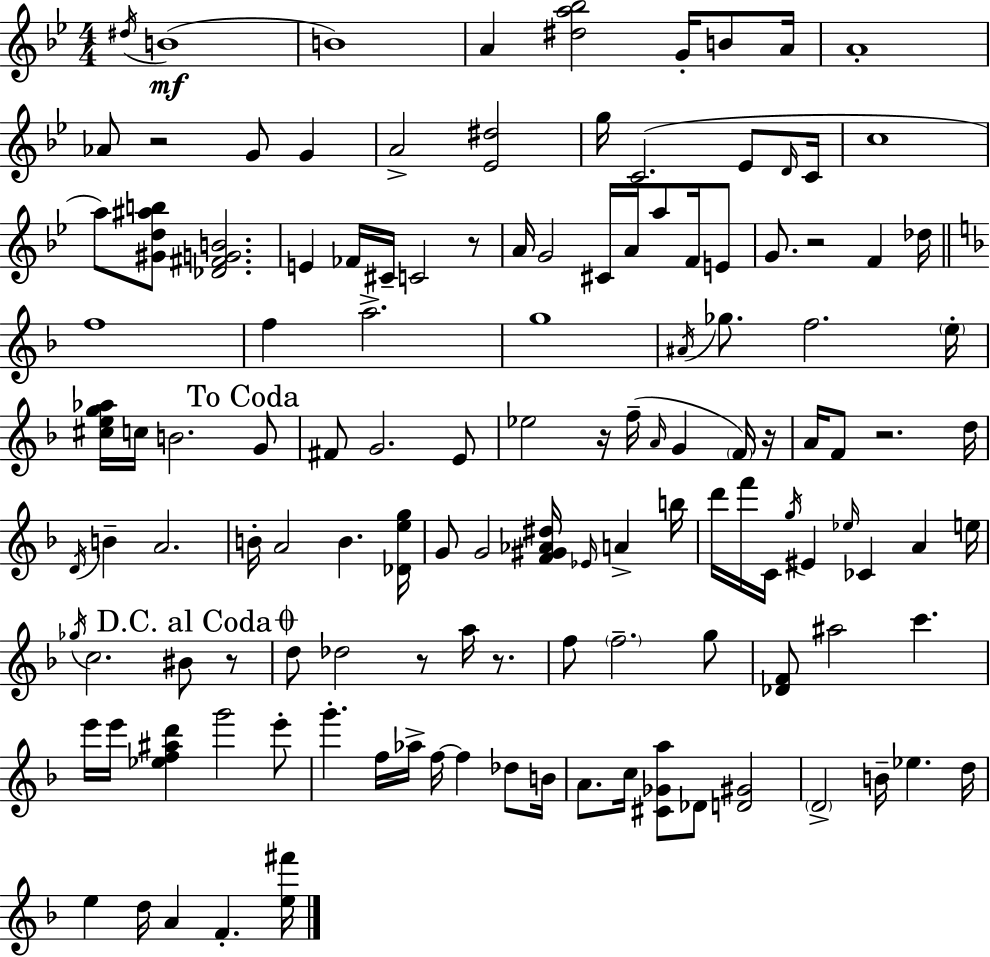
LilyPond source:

{
  \clef treble
  \numericTimeSignature
  \time 4/4
  \key bes \major
  \acciaccatura { dis''16 }(\mf b'1 | b'1) | a'4 <dis'' a'' bes''>2 g'16-. b'8 a'16 | a'1-. | \break aes'8 r2 g'8 g'4 | a'2-> <ees' dis''>2 | g''16 c'2.( ees'8 \grace { d'16 } c'16 | c''1 | \break a''8) <gis' d'' ais'' b''>8 <des' fis' g' b'>2. | e'4 fes'16 cis'16-- c'2 r8 | a'16 g'2 cis'16 a'16 a''8 f'16 e'8 | g'8. r2 f'4 des''16 | \break \bar "||" \break \key f \major f''1 | f''4 a''2.-> | g''1 | \acciaccatura { ais'16 } ges''8. f''2. \parenthesize e''16-. | \break <cis'' e'' g'' aes''>16 c''16 b'2. g'8 | \once \override Score.RehearsalMark.break-visibility = #begin-of-line-invisible \once \override Score.RehearsalMark.self-alignment-X = #RIGHT \mark "To Coda" fis'8 g'2. e'8 | ees''2 r16 f''16--( \grace { a'16 } g'4 \parenthesize f'16) r16 | a'16 f'8 r2. d''16 | \break \acciaccatura { d'16 } b'4-- a'2. | b'16-. a'2 b'4. <des' e'' g''>16 | g'8 g'2 <f' gis' aes' dis''>16 \grace { ees'16 } a'4-> b''16 | d'''16 f'''16 c'16 \acciaccatura { g''16 } eis'4 \grace { ees''16 } ces'4 a'4 e''16 | \break \acciaccatura { ges''16 } c''2. bis'8 r8 | \once \override Score.RehearsalMark.break-visibility = #begin-of-line-invisible \once \override Score.RehearsalMark.self-alignment-X = #RIGHT \mark "D.C. al Coda" <>^\markup { \musicglyph "scripts.coda" } d''8 des''2 r8 a''16 r8. | f''8 \parenthesize f''2.-- g''8 | <des' f'>8 ais''2 c'''4. | \break e'''16 e'''16 <ees'' f'' ais'' d'''>4 g'''2 e'''8-. | g'''4.-. f''16 aes''16-> f''16~ f''4 des''8 b'16 | a'8. c''16 <cis' ges' a''>8 des'8 <d' gis'>2 | \parenthesize d'2-> b'16-- ees''4. d''16 | \break e''4 d''16 a'4 f'4.-. <e'' fis'''>16 | \bar "|."
}